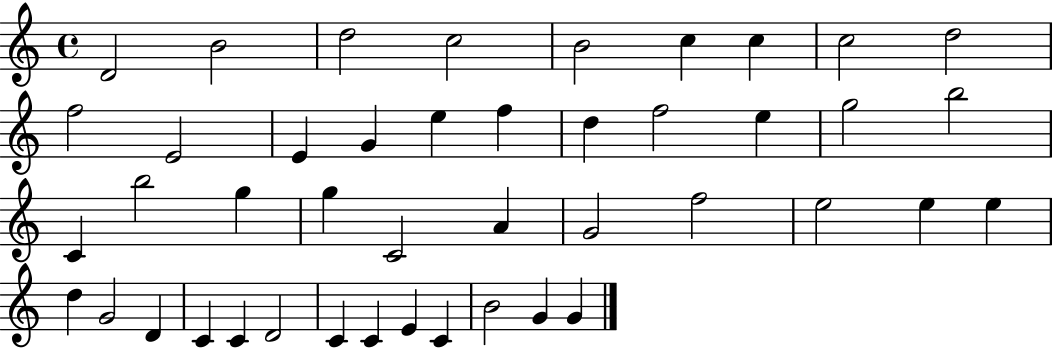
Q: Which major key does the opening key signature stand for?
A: C major